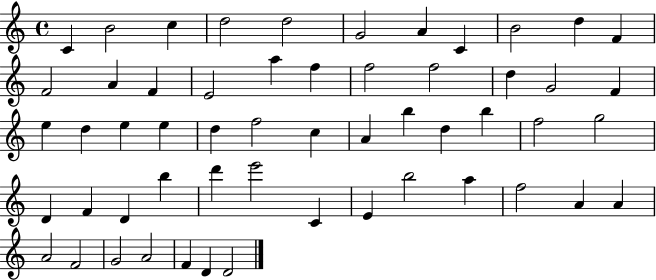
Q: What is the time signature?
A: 4/4